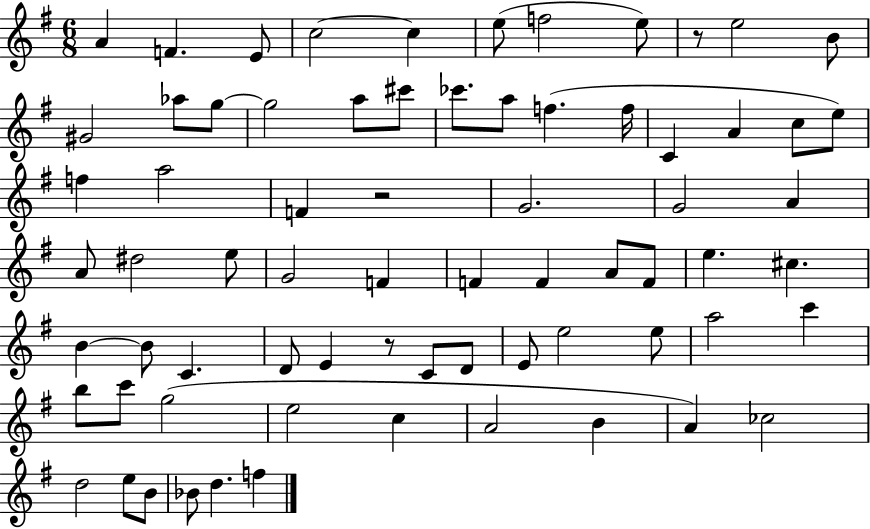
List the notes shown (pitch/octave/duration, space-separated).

A4/q F4/q. E4/e C5/h C5/q E5/e F5/h E5/e R/e E5/h B4/e G#4/h Ab5/e G5/e G5/h A5/e C#6/e Cb6/e. A5/e F5/q. F5/s C4/q A4/q C5/e E5/e F5/q A5/h F4/q R/h G4/h. G4/h A4/q A4/e D#5/h E5/e G4/h F4/q F4/q F4/q A4/e F4/e E5/q. C#5/q. B4/q B4/e C4/q. D4/e E4/q R/e C4/e D4/e E4/e E5/h E5/e A5/h C6/q B5/e C6/e G5/h E5/h C5/q A4/h B4/q A4/q Cb5/h D5/h E5/e B4/e Bb4/e D5/q. F5/q